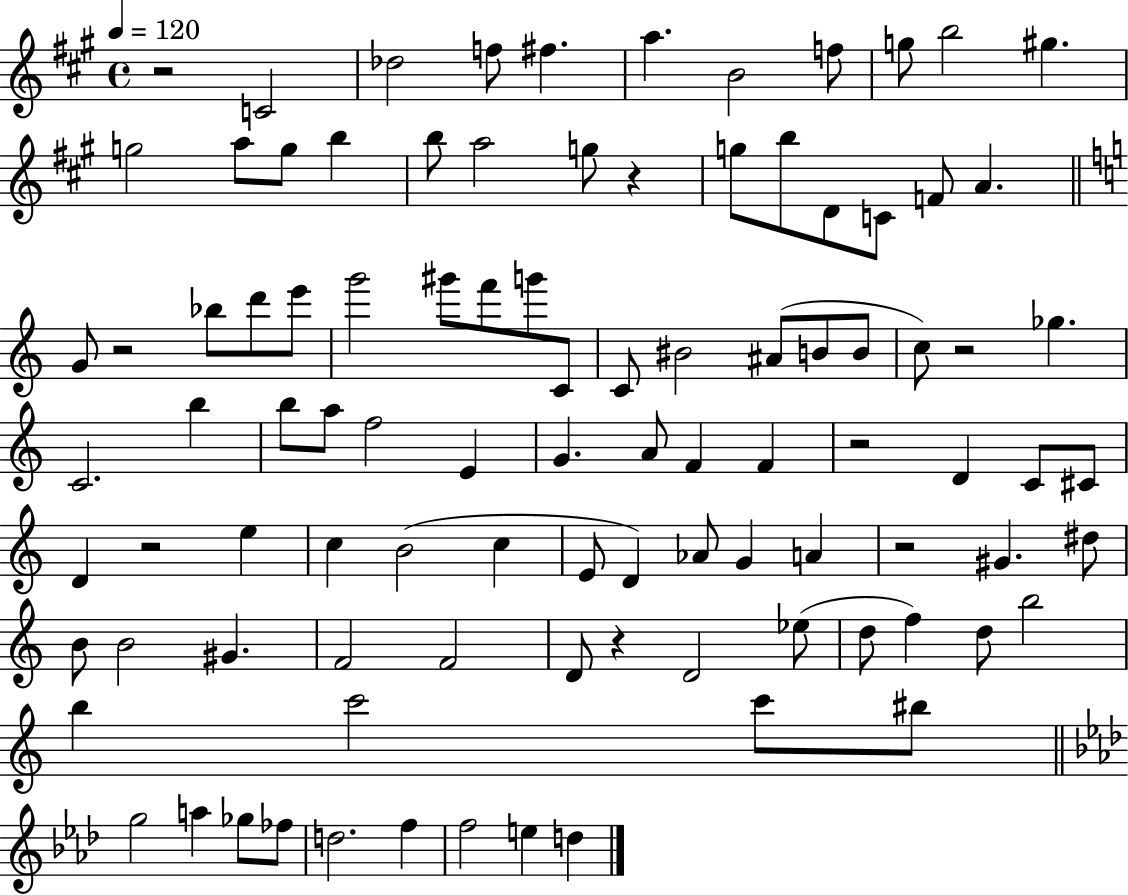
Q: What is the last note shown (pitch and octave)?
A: D5